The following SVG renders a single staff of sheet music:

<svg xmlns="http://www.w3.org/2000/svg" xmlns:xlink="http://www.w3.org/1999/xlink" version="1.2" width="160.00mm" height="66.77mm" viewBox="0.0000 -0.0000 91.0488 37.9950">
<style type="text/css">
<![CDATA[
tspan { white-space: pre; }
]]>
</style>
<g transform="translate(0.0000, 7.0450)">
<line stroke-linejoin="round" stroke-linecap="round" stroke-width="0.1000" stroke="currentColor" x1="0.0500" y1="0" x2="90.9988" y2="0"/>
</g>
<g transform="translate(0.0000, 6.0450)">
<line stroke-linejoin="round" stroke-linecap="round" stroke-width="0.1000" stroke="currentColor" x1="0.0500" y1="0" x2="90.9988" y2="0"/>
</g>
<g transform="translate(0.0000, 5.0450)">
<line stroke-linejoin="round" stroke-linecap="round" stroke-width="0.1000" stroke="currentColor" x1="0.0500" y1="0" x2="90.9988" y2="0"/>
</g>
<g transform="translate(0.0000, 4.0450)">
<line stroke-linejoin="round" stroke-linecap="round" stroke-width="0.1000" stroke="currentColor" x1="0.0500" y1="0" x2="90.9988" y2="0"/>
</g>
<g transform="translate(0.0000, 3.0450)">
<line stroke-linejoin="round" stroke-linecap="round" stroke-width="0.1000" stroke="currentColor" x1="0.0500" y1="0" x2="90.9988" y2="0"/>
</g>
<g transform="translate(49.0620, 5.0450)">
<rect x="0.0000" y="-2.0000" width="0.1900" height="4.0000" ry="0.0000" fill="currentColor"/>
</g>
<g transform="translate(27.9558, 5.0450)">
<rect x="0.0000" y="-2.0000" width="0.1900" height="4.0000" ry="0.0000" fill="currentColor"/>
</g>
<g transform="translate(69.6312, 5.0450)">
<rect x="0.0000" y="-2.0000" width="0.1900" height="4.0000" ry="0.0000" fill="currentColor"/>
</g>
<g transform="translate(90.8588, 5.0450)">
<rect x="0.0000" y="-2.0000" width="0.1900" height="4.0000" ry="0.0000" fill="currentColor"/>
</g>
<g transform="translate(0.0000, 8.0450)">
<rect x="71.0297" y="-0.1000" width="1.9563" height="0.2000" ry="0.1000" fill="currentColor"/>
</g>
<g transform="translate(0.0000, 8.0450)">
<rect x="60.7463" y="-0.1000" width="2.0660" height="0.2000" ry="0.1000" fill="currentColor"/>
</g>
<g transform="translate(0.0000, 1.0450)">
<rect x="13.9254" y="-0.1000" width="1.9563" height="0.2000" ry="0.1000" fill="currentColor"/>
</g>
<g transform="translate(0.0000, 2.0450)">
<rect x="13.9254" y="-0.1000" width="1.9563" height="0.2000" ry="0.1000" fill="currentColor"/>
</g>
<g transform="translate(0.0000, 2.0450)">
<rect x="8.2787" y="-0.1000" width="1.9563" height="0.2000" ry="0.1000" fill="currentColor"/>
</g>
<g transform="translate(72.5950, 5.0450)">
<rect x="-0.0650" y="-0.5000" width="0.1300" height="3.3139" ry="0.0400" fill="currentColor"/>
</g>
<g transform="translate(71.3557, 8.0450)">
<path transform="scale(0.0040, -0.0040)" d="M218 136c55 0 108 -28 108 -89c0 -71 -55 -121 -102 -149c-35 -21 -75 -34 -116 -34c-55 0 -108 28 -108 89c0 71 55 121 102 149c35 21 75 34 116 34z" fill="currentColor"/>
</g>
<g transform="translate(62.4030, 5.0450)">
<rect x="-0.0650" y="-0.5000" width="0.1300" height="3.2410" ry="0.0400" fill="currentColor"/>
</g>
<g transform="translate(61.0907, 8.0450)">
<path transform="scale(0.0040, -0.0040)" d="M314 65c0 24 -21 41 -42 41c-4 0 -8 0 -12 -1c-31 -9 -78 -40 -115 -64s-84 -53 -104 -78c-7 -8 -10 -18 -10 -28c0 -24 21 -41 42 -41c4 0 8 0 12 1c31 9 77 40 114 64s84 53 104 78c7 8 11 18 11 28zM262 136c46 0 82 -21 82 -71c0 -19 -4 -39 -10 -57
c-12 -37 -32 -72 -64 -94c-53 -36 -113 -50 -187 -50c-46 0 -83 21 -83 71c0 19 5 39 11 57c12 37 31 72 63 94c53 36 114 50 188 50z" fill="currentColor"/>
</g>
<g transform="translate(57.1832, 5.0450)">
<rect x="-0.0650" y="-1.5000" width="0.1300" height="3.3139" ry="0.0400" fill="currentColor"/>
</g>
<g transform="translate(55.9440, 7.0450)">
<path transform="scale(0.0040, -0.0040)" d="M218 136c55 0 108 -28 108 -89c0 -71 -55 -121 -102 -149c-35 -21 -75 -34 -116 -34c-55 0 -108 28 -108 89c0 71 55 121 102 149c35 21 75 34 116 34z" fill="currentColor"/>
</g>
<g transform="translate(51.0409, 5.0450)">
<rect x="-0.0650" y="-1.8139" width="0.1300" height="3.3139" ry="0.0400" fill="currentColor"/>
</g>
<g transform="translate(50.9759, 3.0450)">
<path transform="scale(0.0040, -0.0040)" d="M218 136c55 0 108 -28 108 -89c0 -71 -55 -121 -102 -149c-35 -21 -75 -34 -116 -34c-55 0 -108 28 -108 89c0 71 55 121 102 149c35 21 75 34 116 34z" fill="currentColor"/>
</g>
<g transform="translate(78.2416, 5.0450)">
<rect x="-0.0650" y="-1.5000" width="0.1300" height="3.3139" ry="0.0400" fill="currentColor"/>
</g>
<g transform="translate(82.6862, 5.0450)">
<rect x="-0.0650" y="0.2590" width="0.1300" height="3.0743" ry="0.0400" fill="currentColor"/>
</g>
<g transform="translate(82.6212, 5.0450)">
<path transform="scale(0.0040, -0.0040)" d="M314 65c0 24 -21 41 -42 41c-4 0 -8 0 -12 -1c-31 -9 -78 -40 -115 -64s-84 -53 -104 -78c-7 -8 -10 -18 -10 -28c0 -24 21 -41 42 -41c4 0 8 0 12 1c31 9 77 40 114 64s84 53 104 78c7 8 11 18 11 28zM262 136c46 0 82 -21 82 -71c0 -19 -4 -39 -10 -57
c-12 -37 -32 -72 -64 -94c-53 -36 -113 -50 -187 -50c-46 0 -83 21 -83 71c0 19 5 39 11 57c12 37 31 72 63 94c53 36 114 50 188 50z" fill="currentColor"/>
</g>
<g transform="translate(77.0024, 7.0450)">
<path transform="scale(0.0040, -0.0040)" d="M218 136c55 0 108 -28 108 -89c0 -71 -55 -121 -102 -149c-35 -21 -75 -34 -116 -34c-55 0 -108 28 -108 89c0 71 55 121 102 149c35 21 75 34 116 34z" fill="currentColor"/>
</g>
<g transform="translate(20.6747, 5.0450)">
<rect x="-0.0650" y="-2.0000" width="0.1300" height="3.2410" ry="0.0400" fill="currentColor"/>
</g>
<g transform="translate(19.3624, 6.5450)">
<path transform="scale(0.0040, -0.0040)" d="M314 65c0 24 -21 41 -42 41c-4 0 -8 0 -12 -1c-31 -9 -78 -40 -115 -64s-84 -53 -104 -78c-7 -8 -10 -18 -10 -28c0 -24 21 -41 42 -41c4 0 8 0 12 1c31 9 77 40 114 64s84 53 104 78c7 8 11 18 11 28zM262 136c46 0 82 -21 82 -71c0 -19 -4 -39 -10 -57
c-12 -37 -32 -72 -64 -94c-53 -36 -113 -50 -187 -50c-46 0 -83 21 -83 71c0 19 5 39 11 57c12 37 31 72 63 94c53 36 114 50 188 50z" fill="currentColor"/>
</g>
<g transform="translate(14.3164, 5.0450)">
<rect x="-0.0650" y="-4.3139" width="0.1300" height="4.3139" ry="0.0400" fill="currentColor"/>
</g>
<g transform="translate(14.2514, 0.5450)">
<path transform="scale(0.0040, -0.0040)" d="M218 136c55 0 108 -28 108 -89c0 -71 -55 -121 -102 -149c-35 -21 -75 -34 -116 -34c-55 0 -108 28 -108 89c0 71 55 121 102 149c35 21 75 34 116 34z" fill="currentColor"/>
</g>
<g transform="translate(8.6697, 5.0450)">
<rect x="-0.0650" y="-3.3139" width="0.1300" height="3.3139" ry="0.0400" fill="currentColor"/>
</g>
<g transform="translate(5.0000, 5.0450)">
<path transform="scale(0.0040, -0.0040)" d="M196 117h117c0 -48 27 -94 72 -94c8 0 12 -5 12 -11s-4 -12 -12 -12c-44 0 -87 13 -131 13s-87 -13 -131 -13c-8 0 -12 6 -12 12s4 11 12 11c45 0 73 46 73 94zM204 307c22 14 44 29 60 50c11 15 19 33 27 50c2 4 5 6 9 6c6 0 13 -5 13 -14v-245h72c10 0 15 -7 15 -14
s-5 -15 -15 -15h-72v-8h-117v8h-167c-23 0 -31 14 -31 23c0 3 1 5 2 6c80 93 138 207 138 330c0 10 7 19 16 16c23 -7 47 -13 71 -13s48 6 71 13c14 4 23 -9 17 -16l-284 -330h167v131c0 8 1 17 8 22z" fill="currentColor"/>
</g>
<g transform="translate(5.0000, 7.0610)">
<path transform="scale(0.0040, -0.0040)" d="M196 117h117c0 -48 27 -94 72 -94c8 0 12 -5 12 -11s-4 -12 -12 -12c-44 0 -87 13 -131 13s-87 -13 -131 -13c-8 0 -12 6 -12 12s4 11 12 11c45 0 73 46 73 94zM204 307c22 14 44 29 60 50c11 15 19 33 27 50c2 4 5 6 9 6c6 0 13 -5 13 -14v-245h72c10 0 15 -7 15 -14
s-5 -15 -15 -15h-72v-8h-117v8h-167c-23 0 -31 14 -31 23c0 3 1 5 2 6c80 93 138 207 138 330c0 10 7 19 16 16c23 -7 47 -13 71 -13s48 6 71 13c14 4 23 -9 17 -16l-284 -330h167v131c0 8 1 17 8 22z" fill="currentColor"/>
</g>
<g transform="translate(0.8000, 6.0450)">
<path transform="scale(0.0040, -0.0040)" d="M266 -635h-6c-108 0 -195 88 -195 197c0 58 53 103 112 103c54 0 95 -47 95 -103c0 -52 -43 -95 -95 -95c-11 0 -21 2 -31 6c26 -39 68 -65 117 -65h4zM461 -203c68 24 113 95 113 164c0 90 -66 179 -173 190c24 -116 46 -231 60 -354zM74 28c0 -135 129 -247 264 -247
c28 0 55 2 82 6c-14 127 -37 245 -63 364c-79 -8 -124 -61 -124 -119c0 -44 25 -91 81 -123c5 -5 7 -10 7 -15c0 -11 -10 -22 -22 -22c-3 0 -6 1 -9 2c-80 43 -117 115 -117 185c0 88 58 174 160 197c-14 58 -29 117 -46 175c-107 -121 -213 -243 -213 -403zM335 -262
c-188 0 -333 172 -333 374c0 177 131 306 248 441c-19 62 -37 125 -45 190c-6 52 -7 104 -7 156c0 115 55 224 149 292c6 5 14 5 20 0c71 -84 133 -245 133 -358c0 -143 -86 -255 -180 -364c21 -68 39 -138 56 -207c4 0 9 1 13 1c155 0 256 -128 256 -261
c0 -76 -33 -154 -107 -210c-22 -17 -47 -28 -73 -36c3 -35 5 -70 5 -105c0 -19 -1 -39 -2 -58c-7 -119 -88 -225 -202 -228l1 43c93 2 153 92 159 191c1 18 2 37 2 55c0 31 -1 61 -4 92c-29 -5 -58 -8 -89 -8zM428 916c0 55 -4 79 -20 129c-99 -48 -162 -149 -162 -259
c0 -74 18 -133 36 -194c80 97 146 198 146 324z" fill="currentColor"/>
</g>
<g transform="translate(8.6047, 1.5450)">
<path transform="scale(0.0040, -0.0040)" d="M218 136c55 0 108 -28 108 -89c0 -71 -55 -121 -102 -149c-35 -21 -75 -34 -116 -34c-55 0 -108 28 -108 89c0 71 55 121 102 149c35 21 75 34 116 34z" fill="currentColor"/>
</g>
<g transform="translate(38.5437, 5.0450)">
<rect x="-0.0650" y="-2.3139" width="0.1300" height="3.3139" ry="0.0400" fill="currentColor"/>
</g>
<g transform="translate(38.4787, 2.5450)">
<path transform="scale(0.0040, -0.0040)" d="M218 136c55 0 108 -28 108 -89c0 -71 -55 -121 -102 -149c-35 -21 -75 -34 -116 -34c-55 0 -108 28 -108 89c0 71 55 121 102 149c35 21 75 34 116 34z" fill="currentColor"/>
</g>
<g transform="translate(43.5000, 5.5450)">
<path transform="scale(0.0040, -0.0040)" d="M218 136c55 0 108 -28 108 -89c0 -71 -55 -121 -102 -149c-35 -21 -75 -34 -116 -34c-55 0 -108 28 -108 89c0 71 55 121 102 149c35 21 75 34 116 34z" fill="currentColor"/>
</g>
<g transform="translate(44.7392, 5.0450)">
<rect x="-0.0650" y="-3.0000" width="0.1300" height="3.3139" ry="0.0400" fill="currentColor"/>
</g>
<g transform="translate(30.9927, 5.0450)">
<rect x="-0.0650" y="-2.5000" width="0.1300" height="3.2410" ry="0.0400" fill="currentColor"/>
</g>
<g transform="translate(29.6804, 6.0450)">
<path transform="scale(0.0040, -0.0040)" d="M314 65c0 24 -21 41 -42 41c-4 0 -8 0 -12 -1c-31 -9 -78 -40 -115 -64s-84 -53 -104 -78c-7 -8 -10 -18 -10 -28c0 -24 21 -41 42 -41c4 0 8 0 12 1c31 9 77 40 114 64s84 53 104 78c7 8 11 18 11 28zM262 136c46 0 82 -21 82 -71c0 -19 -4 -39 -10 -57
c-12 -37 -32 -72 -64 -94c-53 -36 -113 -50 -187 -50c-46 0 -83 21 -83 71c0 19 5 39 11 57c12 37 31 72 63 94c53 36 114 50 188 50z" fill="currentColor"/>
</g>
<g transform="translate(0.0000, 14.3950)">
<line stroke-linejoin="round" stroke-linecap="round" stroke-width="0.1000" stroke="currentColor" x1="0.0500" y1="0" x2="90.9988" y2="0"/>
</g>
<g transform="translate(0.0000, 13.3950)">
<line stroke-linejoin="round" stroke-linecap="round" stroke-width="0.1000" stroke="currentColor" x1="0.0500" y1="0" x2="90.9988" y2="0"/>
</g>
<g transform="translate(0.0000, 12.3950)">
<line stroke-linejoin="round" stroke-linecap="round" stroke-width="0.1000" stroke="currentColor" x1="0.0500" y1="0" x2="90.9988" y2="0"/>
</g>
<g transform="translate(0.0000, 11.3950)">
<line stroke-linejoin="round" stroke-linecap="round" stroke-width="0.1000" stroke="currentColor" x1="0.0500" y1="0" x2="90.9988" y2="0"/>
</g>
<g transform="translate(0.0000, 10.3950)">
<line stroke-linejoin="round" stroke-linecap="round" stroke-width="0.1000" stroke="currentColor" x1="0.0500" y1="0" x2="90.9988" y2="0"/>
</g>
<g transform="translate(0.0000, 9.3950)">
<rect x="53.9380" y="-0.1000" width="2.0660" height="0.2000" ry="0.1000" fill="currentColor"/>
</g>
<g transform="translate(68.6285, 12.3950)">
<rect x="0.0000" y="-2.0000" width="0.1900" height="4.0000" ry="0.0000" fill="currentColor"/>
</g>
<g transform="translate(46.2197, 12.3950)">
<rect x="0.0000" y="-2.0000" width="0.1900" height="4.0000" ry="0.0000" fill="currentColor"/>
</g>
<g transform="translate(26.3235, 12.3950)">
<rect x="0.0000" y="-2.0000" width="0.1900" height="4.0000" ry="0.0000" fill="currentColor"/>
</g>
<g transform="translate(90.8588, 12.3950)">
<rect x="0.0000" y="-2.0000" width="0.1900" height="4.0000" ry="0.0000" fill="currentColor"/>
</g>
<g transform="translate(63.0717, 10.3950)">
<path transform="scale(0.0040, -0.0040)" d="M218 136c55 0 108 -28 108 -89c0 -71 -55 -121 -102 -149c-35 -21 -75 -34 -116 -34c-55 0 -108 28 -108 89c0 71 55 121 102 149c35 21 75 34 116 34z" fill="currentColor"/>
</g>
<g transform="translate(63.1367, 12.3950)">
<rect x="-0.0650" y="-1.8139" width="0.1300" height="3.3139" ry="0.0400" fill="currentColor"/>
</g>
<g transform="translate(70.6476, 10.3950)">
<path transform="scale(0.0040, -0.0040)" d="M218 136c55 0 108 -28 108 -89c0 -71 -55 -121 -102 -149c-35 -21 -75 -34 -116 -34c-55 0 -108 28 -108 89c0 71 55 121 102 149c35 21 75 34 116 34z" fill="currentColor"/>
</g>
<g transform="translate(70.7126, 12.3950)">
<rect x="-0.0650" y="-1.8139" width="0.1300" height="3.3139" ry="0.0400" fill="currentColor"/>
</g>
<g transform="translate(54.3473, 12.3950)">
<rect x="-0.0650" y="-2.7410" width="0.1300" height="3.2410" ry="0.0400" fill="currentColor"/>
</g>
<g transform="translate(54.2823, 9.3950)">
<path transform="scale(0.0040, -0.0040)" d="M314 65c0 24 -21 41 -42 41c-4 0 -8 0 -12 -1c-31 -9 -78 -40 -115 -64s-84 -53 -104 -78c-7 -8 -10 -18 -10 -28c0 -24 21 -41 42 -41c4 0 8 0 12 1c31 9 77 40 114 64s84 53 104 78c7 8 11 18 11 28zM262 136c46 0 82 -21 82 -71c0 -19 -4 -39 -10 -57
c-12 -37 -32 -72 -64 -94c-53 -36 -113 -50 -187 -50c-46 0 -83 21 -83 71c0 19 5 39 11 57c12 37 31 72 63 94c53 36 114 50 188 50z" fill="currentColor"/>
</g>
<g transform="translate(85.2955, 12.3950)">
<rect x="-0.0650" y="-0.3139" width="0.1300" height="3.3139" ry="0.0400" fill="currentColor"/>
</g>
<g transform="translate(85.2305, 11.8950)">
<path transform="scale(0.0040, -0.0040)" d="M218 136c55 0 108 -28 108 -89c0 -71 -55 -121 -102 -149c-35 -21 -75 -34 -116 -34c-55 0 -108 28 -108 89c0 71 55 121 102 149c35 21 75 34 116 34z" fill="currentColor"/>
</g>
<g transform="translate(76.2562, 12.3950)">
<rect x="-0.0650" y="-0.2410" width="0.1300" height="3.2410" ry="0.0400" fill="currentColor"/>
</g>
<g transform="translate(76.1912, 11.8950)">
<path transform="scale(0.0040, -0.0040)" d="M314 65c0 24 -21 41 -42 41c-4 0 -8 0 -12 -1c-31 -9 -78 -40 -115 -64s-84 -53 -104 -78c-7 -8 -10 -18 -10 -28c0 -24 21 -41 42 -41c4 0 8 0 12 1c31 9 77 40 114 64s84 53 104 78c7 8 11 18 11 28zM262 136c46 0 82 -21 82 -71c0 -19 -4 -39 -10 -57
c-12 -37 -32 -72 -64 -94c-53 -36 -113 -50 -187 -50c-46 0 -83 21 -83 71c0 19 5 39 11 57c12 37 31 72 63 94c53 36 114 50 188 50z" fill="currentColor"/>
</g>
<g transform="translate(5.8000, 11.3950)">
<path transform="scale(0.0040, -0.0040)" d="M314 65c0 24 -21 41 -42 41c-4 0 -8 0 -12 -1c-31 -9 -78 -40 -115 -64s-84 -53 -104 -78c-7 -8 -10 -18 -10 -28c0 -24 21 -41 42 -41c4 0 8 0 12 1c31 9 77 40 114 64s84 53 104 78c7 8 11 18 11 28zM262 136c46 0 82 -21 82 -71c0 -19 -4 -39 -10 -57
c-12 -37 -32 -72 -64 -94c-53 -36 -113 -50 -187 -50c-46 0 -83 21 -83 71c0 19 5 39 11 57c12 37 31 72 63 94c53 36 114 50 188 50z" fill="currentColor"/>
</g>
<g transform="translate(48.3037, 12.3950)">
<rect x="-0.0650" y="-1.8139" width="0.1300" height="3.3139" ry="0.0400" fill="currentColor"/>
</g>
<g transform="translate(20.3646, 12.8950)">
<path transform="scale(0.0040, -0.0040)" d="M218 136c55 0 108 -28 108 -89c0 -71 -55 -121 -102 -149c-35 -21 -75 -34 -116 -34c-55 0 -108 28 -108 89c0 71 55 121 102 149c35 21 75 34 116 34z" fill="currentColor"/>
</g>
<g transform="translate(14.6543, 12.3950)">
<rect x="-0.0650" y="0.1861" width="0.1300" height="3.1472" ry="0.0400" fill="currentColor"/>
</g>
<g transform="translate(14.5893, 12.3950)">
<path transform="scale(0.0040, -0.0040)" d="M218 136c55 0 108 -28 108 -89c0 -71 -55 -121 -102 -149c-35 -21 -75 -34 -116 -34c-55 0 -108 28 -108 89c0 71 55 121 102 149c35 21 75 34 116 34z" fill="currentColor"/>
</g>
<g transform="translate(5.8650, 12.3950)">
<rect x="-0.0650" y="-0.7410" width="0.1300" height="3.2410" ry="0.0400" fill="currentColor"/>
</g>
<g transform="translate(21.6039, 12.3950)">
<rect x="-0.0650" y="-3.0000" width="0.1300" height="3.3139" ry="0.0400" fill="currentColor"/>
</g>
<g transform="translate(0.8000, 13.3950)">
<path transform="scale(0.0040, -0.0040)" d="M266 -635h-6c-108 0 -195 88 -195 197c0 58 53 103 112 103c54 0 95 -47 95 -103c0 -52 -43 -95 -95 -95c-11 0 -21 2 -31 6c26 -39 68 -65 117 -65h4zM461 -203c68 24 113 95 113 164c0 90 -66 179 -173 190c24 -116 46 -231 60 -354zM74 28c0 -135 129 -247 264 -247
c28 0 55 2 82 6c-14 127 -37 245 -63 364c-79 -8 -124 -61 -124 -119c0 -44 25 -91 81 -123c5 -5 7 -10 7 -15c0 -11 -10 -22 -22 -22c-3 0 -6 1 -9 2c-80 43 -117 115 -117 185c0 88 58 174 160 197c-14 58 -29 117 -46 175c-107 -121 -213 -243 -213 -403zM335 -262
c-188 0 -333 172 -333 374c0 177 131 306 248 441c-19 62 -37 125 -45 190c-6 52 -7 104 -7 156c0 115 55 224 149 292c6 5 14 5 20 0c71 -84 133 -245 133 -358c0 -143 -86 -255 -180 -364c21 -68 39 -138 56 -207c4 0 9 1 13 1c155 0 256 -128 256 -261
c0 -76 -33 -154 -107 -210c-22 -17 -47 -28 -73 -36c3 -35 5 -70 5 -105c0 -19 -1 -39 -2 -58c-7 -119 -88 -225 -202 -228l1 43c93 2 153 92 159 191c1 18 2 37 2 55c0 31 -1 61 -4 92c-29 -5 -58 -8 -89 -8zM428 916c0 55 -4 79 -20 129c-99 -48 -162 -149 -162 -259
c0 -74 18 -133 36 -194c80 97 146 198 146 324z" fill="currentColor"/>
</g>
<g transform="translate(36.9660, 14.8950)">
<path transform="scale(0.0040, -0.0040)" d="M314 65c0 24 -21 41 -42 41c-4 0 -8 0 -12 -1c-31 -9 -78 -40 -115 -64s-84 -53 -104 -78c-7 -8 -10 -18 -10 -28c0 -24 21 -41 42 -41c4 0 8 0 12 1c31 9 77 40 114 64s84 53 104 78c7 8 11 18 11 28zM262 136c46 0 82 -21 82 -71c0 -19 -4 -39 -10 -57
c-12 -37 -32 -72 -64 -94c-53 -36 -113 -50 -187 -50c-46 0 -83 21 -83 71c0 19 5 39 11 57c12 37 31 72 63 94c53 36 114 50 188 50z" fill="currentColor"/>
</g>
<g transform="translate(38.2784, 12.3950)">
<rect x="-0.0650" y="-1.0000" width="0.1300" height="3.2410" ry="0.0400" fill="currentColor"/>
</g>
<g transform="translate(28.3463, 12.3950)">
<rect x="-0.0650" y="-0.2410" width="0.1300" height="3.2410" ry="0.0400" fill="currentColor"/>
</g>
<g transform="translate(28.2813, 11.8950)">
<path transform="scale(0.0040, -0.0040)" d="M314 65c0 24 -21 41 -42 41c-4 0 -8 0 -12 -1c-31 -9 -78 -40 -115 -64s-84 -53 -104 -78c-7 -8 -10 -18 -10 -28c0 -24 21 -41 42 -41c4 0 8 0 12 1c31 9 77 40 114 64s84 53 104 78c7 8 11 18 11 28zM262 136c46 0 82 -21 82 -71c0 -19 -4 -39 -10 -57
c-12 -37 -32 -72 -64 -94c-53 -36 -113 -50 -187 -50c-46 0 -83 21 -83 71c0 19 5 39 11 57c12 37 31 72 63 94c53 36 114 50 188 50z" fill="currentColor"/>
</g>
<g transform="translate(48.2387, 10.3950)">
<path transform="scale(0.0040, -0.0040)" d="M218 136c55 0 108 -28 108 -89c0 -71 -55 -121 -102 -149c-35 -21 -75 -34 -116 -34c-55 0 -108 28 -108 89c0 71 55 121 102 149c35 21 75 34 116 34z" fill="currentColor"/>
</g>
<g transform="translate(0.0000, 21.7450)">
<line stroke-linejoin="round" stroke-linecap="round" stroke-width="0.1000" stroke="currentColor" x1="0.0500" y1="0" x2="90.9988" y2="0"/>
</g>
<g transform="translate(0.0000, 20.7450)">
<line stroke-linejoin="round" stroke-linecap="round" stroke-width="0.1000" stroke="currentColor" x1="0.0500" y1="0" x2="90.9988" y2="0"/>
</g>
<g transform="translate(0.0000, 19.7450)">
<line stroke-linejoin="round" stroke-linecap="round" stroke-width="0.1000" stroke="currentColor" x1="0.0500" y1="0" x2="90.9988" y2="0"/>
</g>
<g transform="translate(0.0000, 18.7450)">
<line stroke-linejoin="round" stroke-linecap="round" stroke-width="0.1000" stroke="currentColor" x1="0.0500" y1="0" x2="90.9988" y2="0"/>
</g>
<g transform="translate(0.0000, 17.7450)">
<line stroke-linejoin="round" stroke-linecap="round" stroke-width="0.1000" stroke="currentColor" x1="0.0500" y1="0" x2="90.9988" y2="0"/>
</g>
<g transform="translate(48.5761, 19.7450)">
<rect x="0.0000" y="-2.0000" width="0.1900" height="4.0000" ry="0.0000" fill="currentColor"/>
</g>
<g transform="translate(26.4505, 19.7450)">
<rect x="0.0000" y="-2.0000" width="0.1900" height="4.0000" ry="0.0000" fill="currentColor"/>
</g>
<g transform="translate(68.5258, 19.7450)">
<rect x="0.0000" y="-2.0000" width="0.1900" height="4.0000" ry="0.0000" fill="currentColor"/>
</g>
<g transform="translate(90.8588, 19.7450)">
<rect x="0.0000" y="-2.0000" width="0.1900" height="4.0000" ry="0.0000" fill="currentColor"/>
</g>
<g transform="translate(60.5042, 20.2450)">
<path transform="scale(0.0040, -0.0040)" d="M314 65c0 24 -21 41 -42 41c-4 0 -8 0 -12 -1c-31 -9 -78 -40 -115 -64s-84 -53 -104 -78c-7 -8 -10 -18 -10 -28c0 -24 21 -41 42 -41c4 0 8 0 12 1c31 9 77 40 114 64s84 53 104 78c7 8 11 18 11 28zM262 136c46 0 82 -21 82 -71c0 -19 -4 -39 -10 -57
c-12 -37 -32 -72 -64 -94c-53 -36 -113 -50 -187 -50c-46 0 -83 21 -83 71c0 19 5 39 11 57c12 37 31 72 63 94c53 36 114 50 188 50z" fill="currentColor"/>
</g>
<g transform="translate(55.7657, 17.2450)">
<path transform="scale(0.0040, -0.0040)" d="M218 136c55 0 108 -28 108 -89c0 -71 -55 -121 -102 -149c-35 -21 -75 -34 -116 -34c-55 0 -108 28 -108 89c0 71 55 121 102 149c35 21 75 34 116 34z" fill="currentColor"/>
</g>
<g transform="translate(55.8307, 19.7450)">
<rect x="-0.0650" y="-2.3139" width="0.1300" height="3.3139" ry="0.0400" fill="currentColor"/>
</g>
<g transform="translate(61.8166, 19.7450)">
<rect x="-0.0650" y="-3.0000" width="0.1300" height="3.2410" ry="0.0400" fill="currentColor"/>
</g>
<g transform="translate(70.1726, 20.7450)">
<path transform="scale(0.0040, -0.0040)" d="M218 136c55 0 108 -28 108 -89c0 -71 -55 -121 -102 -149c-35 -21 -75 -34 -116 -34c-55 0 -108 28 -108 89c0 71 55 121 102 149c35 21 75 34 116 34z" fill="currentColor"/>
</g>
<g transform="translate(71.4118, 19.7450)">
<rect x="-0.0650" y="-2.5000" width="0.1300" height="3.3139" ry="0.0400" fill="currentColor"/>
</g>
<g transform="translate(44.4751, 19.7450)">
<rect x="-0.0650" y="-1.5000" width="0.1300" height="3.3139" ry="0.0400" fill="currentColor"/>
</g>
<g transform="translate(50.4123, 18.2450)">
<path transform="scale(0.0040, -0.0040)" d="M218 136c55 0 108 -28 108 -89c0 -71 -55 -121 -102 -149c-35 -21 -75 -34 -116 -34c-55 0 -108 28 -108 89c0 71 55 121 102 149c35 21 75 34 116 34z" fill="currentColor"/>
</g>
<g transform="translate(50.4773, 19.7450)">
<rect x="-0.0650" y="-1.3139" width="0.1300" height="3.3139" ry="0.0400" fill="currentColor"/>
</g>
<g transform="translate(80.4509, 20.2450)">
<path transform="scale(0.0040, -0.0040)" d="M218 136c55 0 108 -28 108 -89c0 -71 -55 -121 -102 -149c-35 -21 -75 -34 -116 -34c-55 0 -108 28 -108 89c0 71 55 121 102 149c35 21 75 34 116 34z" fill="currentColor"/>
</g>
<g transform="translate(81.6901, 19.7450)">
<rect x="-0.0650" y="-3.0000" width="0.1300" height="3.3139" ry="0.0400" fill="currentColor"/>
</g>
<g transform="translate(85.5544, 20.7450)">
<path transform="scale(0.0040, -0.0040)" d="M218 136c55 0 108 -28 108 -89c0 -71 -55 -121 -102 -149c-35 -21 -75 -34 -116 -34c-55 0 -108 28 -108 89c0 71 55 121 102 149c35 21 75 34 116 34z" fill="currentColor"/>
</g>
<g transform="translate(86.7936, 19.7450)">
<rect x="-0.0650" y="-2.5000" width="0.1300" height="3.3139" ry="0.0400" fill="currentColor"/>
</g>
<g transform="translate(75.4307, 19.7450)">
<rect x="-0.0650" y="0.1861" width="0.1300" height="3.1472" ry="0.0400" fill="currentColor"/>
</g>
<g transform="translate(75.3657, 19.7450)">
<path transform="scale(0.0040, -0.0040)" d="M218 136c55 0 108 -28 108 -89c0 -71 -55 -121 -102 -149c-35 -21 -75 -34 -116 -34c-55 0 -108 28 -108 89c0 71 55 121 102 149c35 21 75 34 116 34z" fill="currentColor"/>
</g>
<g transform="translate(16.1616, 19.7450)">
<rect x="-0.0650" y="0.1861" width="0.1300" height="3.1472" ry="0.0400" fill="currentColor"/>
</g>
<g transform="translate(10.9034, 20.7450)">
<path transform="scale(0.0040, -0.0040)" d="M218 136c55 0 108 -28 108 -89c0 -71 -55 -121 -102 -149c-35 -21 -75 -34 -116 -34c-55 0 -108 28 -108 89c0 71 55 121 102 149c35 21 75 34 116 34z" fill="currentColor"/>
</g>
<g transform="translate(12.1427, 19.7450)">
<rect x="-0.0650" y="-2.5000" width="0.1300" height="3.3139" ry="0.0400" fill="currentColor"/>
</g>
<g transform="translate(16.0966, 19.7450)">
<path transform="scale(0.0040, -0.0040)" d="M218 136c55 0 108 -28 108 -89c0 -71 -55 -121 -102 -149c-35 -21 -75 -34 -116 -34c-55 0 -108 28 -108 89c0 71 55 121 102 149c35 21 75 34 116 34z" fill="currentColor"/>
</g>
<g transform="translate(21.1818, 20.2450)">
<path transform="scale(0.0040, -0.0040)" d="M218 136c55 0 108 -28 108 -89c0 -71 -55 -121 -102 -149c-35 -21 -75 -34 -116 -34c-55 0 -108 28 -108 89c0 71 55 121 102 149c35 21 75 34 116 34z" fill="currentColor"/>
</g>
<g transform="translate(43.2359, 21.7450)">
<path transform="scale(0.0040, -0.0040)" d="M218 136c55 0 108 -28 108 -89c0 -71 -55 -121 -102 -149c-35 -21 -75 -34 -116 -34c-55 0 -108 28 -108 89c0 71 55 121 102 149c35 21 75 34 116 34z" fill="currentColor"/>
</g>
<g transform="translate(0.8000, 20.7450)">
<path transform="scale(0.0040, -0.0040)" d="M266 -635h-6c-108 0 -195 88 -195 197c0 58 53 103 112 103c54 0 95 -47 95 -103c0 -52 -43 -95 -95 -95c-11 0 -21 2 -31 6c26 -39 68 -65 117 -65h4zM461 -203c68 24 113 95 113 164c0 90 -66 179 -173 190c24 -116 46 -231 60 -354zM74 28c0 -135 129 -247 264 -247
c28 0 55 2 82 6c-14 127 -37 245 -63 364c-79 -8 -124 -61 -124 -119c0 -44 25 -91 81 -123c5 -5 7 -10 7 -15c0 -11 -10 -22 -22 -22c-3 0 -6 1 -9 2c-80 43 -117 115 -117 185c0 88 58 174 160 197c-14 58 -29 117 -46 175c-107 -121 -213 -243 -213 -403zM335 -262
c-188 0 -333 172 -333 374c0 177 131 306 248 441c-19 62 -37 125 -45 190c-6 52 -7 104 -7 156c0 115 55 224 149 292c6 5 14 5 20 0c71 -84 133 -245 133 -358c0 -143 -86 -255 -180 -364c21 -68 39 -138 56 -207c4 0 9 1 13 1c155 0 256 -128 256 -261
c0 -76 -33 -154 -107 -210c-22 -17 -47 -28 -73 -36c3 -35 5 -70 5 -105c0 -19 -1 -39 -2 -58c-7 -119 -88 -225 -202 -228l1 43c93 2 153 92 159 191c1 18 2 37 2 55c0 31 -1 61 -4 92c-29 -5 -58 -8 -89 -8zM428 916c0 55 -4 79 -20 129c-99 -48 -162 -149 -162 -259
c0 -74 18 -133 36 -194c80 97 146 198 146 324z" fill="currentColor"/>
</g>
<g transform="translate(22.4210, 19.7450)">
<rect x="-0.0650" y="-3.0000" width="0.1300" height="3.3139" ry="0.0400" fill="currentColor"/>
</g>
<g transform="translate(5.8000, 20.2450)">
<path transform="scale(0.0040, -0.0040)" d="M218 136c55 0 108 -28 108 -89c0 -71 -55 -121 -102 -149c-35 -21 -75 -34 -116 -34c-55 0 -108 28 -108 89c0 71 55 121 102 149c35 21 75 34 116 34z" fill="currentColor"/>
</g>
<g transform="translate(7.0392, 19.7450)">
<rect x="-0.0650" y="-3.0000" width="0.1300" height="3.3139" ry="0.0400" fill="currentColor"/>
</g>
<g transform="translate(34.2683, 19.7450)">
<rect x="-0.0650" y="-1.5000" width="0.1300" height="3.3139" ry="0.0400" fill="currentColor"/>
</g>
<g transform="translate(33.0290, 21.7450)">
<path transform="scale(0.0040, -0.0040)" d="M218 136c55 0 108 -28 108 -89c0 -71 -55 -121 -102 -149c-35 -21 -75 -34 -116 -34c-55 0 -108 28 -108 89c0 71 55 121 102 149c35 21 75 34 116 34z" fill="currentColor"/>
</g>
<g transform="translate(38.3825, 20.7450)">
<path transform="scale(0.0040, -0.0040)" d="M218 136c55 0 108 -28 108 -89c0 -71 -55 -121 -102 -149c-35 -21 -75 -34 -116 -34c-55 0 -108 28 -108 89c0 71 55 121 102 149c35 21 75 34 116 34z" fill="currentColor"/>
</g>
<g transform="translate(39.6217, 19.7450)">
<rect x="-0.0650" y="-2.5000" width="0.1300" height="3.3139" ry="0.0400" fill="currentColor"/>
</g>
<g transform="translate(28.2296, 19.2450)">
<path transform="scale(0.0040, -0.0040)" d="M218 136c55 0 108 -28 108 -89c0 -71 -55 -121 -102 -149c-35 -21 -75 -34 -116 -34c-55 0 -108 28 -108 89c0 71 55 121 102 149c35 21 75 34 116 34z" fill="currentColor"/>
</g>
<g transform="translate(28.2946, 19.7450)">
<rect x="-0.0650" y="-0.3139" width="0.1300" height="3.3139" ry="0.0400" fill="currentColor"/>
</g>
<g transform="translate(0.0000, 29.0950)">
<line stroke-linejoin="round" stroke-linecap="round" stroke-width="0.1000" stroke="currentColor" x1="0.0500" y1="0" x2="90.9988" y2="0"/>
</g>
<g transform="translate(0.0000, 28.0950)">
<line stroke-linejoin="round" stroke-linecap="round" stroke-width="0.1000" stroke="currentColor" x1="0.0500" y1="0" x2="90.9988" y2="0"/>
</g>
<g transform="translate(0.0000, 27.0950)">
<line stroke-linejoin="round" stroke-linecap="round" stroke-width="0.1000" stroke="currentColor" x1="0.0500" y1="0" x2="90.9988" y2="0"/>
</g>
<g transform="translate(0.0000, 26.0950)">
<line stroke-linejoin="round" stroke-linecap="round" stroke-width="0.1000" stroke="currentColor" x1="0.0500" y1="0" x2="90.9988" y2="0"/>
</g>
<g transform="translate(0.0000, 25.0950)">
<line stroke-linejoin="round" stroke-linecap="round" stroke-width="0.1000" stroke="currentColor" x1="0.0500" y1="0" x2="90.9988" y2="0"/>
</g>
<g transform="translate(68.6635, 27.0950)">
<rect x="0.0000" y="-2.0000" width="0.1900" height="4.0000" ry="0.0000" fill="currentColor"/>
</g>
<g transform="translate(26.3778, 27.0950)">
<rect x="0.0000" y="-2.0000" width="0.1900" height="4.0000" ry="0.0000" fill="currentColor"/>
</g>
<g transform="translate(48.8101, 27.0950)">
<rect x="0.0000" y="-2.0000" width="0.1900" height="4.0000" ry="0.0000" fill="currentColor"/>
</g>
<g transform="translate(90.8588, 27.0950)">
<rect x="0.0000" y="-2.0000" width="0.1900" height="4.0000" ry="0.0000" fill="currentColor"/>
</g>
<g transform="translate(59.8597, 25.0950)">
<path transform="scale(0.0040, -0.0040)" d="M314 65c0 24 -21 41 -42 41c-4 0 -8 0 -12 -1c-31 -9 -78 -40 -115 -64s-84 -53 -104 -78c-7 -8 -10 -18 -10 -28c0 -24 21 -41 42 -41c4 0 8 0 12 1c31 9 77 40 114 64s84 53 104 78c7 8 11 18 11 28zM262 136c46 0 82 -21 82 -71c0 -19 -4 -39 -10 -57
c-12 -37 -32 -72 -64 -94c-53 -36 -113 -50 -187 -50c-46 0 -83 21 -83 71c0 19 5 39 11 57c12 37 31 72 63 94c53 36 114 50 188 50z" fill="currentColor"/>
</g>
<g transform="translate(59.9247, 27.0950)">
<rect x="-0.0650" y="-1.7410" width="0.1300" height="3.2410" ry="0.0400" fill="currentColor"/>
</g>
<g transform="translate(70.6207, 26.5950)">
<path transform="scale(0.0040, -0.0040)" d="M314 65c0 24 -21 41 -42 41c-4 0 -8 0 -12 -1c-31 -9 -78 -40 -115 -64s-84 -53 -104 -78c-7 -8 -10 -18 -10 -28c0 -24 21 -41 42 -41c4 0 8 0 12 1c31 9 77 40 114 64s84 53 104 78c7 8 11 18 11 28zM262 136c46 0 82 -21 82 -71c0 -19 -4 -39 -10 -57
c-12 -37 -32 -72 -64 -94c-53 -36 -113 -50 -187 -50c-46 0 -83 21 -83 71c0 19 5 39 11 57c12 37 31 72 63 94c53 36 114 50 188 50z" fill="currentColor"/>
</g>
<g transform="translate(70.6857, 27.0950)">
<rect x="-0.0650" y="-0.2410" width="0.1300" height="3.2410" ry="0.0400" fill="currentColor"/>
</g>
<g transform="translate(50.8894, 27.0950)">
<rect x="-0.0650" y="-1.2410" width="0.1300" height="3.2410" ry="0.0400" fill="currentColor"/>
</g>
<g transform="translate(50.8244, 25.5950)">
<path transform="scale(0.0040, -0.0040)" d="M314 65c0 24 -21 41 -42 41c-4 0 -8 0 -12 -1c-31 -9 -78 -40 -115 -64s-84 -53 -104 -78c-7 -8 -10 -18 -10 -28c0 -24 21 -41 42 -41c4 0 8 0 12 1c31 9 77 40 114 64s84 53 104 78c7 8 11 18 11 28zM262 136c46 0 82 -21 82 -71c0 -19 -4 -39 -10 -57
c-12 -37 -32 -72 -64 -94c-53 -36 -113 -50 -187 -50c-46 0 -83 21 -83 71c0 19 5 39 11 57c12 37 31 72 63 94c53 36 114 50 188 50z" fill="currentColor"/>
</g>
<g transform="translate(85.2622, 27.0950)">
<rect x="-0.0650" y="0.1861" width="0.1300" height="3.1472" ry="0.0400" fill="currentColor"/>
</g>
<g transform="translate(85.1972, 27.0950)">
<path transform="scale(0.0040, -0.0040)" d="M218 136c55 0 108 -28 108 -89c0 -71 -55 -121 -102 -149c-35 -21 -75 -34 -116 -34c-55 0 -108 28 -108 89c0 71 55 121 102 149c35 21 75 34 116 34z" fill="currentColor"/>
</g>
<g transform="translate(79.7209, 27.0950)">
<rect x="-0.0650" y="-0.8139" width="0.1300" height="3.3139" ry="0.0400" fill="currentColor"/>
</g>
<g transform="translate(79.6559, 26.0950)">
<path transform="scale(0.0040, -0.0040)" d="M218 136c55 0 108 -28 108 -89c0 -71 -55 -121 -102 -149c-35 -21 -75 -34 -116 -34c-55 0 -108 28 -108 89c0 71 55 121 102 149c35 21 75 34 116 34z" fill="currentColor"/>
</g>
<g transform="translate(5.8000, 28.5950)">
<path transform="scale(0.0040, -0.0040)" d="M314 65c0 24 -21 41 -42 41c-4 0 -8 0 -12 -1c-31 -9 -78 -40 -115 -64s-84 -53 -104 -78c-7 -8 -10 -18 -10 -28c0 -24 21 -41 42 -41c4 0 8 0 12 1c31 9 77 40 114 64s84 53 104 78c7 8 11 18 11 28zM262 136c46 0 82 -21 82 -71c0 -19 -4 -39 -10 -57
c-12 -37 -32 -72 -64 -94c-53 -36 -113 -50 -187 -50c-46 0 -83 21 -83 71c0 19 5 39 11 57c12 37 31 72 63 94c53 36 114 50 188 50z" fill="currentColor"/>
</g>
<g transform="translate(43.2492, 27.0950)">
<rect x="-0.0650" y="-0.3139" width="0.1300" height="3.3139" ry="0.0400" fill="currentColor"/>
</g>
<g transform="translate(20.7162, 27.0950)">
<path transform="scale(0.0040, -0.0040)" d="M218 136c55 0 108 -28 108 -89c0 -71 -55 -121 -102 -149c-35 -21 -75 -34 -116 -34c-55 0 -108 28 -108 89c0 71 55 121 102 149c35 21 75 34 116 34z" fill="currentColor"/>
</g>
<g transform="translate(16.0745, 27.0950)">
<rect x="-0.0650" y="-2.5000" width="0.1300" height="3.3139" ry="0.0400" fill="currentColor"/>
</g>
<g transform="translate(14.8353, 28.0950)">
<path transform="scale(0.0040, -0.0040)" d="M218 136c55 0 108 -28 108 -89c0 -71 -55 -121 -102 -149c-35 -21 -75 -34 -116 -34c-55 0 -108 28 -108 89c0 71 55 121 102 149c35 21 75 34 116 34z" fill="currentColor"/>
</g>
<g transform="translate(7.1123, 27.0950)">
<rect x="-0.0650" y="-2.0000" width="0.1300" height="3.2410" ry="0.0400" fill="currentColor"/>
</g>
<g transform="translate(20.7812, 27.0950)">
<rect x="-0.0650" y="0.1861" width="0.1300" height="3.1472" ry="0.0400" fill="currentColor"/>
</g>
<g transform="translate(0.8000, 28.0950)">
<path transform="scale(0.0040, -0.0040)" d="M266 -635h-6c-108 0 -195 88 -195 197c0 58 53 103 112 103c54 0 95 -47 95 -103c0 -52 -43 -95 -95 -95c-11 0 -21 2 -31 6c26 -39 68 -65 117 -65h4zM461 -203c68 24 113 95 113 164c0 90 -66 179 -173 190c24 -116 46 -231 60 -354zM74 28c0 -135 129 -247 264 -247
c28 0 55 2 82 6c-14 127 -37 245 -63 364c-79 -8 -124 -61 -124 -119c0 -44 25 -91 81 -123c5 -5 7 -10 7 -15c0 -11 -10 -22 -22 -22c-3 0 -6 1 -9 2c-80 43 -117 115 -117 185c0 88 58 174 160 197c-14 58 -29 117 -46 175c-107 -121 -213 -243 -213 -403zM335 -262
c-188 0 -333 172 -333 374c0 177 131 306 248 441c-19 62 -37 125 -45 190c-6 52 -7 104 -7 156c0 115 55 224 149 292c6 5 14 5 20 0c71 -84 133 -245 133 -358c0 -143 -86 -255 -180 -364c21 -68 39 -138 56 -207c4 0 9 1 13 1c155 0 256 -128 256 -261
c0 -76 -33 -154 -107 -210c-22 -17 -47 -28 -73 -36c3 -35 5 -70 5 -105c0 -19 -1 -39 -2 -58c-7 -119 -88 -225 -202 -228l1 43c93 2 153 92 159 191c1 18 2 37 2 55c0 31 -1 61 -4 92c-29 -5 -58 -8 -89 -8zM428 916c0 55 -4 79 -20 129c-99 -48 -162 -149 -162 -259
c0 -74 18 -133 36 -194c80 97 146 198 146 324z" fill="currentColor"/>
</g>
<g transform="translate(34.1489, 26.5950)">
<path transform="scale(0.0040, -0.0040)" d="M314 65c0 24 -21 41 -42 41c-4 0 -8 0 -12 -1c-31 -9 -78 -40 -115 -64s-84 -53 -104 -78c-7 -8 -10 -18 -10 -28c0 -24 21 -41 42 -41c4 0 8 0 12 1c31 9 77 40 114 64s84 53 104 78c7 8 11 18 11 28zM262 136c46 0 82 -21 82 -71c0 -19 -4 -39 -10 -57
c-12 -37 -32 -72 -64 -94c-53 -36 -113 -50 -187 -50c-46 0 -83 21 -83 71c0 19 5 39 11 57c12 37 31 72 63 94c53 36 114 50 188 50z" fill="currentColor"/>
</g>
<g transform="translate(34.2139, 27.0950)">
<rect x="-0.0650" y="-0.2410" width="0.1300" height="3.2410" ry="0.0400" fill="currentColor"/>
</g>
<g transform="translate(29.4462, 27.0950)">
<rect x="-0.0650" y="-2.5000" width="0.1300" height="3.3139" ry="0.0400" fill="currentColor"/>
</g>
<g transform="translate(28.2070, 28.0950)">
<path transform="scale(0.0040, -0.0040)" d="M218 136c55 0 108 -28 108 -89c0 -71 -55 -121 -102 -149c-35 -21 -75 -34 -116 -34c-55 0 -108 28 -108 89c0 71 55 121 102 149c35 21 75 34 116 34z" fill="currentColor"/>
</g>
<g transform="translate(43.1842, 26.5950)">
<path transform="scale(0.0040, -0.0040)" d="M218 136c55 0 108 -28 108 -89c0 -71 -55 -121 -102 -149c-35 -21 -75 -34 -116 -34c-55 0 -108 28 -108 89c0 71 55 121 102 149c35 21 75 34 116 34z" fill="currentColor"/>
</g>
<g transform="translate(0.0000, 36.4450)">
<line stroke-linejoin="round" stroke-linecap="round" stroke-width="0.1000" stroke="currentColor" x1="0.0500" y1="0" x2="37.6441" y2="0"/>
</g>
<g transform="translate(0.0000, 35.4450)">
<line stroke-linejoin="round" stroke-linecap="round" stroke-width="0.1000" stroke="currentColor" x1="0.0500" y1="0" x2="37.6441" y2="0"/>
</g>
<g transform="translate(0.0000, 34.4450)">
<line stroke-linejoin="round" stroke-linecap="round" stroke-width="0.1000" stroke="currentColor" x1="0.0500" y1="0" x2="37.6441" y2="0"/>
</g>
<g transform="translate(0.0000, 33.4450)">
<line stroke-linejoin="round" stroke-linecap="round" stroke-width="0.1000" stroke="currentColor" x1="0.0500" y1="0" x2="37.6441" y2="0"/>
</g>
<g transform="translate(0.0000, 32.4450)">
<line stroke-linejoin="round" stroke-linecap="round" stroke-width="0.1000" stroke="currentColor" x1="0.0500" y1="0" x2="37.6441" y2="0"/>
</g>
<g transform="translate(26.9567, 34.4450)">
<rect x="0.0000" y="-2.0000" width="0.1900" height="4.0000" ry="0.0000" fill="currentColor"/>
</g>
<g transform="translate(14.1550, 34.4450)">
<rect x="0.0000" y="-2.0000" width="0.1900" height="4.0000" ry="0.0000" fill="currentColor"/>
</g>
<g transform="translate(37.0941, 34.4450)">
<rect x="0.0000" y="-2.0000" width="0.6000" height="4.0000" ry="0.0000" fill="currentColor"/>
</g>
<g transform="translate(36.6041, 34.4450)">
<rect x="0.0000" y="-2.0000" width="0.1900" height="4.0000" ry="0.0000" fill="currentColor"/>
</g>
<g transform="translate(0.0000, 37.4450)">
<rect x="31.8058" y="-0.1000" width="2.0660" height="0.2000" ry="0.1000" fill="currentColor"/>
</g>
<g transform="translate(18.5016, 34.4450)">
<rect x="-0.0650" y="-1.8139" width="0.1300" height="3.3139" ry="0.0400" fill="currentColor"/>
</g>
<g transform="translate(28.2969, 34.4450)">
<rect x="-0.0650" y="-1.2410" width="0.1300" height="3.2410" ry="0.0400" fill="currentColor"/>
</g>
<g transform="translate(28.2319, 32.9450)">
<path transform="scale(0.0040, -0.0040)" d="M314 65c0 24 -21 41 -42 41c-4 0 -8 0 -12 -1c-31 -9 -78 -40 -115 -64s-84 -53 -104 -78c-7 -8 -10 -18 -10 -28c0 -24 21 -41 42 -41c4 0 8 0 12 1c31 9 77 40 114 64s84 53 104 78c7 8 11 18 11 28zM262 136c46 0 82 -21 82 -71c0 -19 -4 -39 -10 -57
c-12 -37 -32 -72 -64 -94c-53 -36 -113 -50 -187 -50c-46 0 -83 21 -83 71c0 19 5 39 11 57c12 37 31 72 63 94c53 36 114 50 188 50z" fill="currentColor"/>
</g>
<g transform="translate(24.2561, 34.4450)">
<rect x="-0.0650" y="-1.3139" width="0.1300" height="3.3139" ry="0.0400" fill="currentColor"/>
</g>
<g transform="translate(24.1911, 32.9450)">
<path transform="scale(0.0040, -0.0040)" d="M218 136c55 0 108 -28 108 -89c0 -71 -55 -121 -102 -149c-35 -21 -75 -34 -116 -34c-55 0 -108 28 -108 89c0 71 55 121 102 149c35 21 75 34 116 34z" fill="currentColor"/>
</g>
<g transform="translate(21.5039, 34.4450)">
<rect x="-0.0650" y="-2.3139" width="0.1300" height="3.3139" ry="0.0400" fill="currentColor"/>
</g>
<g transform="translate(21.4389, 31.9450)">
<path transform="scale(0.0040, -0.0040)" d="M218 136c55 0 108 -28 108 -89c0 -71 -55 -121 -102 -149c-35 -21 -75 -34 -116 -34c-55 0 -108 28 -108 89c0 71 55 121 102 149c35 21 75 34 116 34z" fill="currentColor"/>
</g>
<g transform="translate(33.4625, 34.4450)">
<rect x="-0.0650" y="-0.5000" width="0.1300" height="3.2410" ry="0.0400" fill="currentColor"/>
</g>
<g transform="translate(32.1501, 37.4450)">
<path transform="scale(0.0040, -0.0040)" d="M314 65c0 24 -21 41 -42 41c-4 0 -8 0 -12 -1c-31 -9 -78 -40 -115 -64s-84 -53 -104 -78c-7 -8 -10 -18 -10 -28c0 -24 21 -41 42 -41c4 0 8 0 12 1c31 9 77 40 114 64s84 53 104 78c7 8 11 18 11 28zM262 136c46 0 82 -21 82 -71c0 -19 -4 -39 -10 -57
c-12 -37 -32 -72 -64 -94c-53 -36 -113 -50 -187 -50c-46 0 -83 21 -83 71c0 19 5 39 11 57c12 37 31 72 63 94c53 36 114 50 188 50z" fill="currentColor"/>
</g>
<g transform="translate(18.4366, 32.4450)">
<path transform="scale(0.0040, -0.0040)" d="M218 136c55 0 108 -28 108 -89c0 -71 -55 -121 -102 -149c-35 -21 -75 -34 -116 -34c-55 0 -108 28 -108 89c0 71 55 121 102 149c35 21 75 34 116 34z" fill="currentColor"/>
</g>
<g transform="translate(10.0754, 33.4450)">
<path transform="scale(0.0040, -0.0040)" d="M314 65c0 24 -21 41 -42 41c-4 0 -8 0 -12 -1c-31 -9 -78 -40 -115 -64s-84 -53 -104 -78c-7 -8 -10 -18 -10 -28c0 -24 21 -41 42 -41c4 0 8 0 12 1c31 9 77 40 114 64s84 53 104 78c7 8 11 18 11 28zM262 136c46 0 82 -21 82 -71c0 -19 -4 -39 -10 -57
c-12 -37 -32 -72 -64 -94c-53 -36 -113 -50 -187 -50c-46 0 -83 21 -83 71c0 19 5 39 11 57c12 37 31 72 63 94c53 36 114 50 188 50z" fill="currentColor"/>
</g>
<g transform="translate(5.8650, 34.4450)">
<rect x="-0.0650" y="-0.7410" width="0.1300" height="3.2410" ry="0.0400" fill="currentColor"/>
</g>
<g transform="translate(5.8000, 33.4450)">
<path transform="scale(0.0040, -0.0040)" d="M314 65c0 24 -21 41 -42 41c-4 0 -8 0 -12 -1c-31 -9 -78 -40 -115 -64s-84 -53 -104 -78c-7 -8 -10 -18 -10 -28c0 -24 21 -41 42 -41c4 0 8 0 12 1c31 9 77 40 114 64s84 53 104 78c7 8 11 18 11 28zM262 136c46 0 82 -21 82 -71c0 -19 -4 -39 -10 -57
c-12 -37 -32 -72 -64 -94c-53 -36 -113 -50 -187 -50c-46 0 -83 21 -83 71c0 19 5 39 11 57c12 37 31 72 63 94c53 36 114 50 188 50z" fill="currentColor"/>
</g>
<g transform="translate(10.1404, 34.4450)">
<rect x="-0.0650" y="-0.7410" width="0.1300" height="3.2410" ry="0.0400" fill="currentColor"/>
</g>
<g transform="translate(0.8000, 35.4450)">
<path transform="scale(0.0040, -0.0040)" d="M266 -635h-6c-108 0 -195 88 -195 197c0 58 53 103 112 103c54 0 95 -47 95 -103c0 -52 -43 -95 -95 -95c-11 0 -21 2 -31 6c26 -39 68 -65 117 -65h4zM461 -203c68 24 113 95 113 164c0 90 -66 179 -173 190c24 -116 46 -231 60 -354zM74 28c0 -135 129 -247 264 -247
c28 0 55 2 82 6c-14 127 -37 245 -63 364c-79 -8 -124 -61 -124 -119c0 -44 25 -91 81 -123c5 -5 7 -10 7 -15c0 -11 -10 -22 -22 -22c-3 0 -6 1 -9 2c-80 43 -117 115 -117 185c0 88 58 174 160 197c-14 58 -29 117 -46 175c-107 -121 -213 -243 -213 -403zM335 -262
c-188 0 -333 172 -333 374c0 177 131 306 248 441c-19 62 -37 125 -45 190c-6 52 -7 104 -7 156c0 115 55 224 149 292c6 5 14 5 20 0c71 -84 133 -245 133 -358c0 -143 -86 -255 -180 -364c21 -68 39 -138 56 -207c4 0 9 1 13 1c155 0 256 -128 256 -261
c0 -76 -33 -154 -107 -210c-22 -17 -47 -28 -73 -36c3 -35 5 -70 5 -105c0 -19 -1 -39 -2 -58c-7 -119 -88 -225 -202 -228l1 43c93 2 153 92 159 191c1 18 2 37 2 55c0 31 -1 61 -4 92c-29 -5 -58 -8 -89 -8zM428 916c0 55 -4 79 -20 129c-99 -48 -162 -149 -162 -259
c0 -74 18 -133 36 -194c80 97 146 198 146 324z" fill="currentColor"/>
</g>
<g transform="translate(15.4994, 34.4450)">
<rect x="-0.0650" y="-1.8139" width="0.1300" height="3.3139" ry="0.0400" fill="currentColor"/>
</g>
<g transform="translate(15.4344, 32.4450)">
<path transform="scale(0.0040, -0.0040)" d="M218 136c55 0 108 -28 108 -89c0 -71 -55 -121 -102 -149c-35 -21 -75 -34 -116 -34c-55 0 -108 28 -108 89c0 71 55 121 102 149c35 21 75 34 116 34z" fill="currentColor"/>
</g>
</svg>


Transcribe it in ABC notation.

X:1
T:
M:4/4
L:1/8
K:C
b2 d'2 F4 | G4 g2 A2 | f2 E2 C4 | C2 E2 B4 |
d4 B2 A2 | c4 D4 | f2 a4 f2 | f2 c4 c2 |
A2 G2 B2 A2 | c2 E2 G2 E2 | e2 g2 A4 | G2 B2 A2 G2 |
F4 G2 B2 | G2 c4 c2 | e4 f4 | c4 d2 B2 |
d4 d4 | f2 f2 g2 e2 | e4 C4 |]